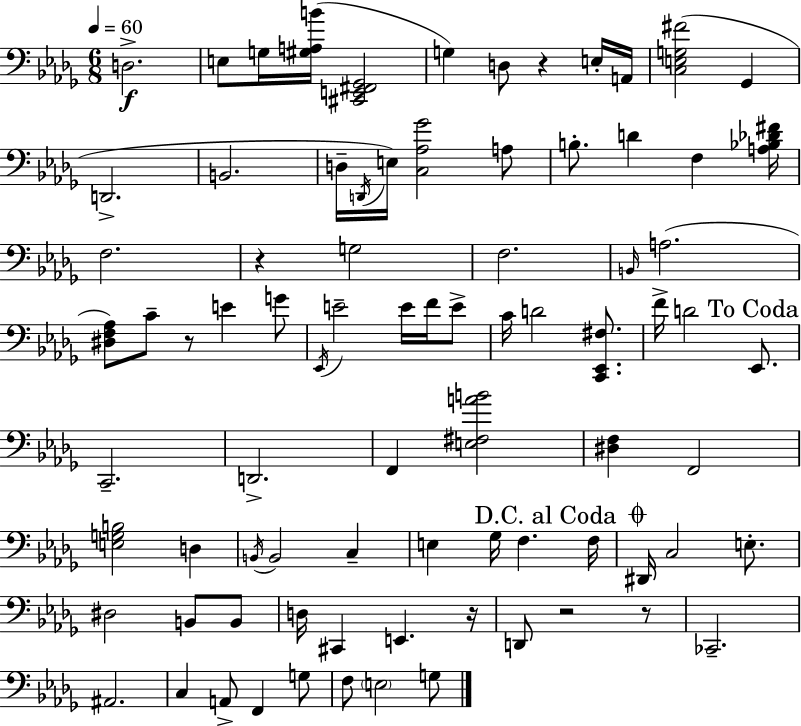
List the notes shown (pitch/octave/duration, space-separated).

D3/h. E3/e G3/s [G#3,A3,B4]/s [C#2,E2,F#2,Gb2]/h G3/q D3/e R/q E3/s A2/s [C3,E3,G3,F#4]/h Gb2/q D2/h. B2/h. D3/s {D2/s} E3/s [C3,Ab3,Gb4]/h A3/e B3/e. D4/q F3/q [A3,Bb3,Db4,F#4]/s F3/h. R/q G3/h F3/h. {B2/s} A3/h. [D#3,F3,Ab3]/e C4/e R/e E4/q G4/e {Eb2/s} E4/h E4/s F4/s E4/e C4/s D4/h [C2,Eb2,F#3]/e. F4/s D4/h Eb2/e. C2/h. D2/h. F2/q [E3,F#3,A4,B4]/h [D#3,F3]/q F2/h [E3,G3,B3]/h D3/q {B2/s} B2/h C3/q E3/q Gb3/s F3/q. F3/s D#2/s C3/h E3/e. D#3/h B2/e B2/e D3/s C#2/q E2/q. R/s D2/e R/h R/e Cb2/h. A#2/h. C3/q A2/e F2/q G3/e F3/e E3/h G3/e